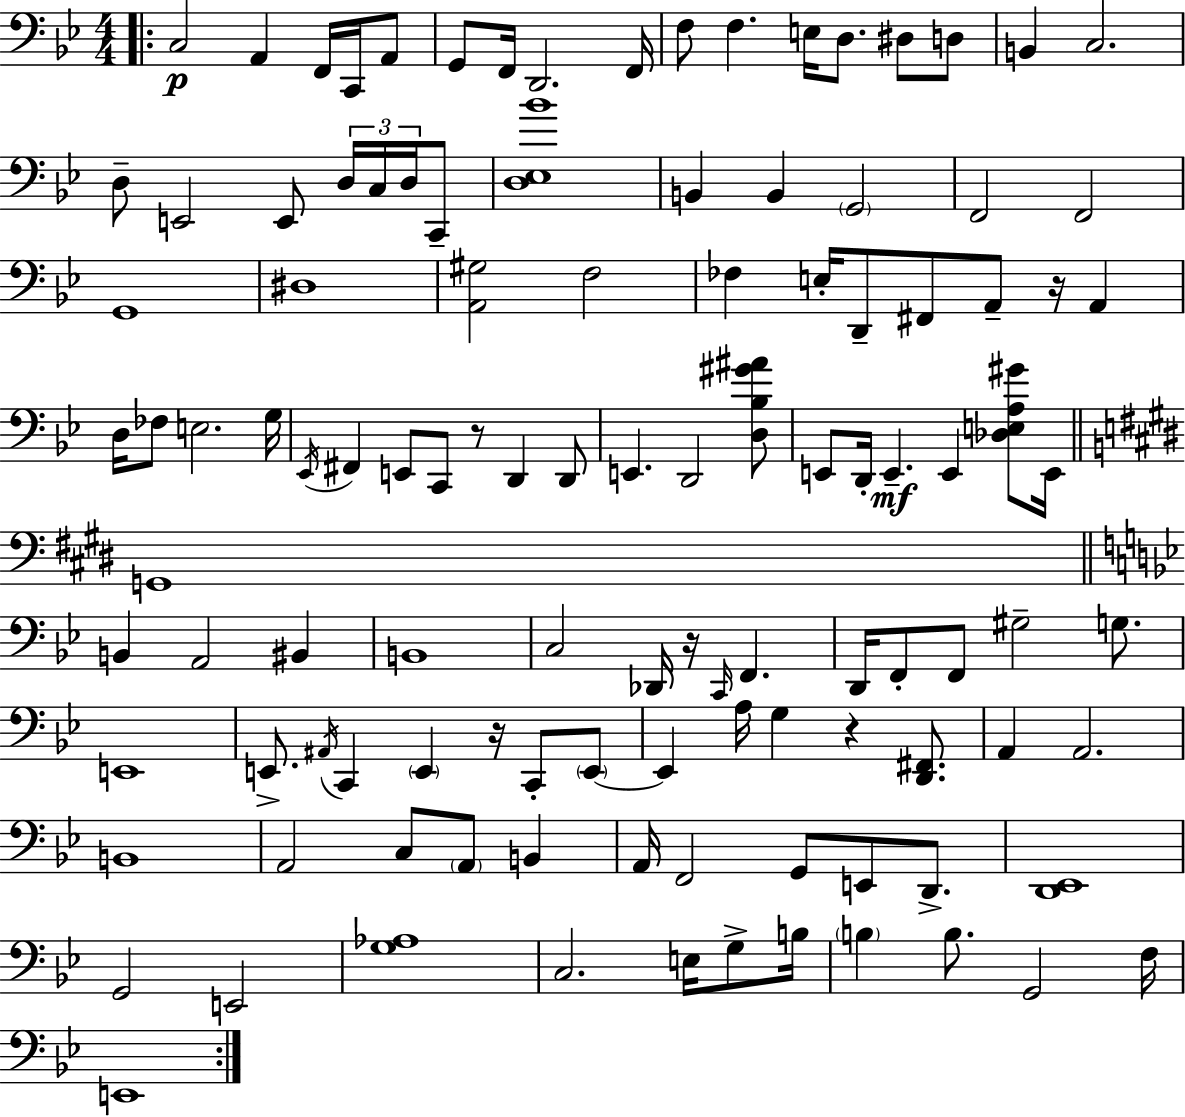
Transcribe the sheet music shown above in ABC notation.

X:1
T:
M:4/4
L:1/8
K:Bb clef=bass
|: !p!C,4 A,,2 F,,/2 C,,/2 A,, | G,, F,,/2 D,,6 F,,/2 | F, F,3 =E,/2 D,3/2 ^D, =D, | =B,,2 C,6 |
!tenuto!D, =E,,4 =E,, (3D,/2 C,/2 D,/2 !tenuto!C,, | [D,E,B]8 | =B,,2 =B,,2 G,,4 | F,,4 F,,4 |
G,,8 | ^D,8 | [A,,^G,]4 F,4 | _F,2 .=E,/2 !tenuto!D,, ^F,, !tenuto!A,, z/2 A,,2 |
D,/2 _F, =E,6 G,/2 | {/E,,/2} ^F,,2 =E,, C,, z D,,2 D,, | =E,,3 D,,4 [D,B,^G^A] | =E,, .D,,/2 !mf!!tenuto!=E,,3 =E,,2 [_D,=E,A,^G] =E,,/2 ||
K:E clef=bass
=G,,8 ||
K:Gm clef=bass
=B,,2 A,,4 ^B,,2 | =B,,8 | C,4 _D,,/2 z/2 {C,,/2} F,,3 | D,,/2 .F,, F,, !tenuto!^G,4 =G,3/2 |
=E,,8 | !accent!=E,,3/2 {/^A,,/2} C,,2 =E,,2 z/2 .C,, =E,,- | =E,,2 A,/2 G,2 z2 [D,,^F,,]3/2 | A,,2 A,,6 |
=B,,8 | A,,4 C, A,, =B,,2 | A,,/2 F,,4 G,, =E,, !accent!D,,3/2 | [D,,E,,]8 |
G,,4 =E,,4 | [G,_A,]8 | C,6 =E,/2 !accent!G, =B,/2 | =B,2 =B,3/2 G,,4 F,/2 |
=E,,8 :|